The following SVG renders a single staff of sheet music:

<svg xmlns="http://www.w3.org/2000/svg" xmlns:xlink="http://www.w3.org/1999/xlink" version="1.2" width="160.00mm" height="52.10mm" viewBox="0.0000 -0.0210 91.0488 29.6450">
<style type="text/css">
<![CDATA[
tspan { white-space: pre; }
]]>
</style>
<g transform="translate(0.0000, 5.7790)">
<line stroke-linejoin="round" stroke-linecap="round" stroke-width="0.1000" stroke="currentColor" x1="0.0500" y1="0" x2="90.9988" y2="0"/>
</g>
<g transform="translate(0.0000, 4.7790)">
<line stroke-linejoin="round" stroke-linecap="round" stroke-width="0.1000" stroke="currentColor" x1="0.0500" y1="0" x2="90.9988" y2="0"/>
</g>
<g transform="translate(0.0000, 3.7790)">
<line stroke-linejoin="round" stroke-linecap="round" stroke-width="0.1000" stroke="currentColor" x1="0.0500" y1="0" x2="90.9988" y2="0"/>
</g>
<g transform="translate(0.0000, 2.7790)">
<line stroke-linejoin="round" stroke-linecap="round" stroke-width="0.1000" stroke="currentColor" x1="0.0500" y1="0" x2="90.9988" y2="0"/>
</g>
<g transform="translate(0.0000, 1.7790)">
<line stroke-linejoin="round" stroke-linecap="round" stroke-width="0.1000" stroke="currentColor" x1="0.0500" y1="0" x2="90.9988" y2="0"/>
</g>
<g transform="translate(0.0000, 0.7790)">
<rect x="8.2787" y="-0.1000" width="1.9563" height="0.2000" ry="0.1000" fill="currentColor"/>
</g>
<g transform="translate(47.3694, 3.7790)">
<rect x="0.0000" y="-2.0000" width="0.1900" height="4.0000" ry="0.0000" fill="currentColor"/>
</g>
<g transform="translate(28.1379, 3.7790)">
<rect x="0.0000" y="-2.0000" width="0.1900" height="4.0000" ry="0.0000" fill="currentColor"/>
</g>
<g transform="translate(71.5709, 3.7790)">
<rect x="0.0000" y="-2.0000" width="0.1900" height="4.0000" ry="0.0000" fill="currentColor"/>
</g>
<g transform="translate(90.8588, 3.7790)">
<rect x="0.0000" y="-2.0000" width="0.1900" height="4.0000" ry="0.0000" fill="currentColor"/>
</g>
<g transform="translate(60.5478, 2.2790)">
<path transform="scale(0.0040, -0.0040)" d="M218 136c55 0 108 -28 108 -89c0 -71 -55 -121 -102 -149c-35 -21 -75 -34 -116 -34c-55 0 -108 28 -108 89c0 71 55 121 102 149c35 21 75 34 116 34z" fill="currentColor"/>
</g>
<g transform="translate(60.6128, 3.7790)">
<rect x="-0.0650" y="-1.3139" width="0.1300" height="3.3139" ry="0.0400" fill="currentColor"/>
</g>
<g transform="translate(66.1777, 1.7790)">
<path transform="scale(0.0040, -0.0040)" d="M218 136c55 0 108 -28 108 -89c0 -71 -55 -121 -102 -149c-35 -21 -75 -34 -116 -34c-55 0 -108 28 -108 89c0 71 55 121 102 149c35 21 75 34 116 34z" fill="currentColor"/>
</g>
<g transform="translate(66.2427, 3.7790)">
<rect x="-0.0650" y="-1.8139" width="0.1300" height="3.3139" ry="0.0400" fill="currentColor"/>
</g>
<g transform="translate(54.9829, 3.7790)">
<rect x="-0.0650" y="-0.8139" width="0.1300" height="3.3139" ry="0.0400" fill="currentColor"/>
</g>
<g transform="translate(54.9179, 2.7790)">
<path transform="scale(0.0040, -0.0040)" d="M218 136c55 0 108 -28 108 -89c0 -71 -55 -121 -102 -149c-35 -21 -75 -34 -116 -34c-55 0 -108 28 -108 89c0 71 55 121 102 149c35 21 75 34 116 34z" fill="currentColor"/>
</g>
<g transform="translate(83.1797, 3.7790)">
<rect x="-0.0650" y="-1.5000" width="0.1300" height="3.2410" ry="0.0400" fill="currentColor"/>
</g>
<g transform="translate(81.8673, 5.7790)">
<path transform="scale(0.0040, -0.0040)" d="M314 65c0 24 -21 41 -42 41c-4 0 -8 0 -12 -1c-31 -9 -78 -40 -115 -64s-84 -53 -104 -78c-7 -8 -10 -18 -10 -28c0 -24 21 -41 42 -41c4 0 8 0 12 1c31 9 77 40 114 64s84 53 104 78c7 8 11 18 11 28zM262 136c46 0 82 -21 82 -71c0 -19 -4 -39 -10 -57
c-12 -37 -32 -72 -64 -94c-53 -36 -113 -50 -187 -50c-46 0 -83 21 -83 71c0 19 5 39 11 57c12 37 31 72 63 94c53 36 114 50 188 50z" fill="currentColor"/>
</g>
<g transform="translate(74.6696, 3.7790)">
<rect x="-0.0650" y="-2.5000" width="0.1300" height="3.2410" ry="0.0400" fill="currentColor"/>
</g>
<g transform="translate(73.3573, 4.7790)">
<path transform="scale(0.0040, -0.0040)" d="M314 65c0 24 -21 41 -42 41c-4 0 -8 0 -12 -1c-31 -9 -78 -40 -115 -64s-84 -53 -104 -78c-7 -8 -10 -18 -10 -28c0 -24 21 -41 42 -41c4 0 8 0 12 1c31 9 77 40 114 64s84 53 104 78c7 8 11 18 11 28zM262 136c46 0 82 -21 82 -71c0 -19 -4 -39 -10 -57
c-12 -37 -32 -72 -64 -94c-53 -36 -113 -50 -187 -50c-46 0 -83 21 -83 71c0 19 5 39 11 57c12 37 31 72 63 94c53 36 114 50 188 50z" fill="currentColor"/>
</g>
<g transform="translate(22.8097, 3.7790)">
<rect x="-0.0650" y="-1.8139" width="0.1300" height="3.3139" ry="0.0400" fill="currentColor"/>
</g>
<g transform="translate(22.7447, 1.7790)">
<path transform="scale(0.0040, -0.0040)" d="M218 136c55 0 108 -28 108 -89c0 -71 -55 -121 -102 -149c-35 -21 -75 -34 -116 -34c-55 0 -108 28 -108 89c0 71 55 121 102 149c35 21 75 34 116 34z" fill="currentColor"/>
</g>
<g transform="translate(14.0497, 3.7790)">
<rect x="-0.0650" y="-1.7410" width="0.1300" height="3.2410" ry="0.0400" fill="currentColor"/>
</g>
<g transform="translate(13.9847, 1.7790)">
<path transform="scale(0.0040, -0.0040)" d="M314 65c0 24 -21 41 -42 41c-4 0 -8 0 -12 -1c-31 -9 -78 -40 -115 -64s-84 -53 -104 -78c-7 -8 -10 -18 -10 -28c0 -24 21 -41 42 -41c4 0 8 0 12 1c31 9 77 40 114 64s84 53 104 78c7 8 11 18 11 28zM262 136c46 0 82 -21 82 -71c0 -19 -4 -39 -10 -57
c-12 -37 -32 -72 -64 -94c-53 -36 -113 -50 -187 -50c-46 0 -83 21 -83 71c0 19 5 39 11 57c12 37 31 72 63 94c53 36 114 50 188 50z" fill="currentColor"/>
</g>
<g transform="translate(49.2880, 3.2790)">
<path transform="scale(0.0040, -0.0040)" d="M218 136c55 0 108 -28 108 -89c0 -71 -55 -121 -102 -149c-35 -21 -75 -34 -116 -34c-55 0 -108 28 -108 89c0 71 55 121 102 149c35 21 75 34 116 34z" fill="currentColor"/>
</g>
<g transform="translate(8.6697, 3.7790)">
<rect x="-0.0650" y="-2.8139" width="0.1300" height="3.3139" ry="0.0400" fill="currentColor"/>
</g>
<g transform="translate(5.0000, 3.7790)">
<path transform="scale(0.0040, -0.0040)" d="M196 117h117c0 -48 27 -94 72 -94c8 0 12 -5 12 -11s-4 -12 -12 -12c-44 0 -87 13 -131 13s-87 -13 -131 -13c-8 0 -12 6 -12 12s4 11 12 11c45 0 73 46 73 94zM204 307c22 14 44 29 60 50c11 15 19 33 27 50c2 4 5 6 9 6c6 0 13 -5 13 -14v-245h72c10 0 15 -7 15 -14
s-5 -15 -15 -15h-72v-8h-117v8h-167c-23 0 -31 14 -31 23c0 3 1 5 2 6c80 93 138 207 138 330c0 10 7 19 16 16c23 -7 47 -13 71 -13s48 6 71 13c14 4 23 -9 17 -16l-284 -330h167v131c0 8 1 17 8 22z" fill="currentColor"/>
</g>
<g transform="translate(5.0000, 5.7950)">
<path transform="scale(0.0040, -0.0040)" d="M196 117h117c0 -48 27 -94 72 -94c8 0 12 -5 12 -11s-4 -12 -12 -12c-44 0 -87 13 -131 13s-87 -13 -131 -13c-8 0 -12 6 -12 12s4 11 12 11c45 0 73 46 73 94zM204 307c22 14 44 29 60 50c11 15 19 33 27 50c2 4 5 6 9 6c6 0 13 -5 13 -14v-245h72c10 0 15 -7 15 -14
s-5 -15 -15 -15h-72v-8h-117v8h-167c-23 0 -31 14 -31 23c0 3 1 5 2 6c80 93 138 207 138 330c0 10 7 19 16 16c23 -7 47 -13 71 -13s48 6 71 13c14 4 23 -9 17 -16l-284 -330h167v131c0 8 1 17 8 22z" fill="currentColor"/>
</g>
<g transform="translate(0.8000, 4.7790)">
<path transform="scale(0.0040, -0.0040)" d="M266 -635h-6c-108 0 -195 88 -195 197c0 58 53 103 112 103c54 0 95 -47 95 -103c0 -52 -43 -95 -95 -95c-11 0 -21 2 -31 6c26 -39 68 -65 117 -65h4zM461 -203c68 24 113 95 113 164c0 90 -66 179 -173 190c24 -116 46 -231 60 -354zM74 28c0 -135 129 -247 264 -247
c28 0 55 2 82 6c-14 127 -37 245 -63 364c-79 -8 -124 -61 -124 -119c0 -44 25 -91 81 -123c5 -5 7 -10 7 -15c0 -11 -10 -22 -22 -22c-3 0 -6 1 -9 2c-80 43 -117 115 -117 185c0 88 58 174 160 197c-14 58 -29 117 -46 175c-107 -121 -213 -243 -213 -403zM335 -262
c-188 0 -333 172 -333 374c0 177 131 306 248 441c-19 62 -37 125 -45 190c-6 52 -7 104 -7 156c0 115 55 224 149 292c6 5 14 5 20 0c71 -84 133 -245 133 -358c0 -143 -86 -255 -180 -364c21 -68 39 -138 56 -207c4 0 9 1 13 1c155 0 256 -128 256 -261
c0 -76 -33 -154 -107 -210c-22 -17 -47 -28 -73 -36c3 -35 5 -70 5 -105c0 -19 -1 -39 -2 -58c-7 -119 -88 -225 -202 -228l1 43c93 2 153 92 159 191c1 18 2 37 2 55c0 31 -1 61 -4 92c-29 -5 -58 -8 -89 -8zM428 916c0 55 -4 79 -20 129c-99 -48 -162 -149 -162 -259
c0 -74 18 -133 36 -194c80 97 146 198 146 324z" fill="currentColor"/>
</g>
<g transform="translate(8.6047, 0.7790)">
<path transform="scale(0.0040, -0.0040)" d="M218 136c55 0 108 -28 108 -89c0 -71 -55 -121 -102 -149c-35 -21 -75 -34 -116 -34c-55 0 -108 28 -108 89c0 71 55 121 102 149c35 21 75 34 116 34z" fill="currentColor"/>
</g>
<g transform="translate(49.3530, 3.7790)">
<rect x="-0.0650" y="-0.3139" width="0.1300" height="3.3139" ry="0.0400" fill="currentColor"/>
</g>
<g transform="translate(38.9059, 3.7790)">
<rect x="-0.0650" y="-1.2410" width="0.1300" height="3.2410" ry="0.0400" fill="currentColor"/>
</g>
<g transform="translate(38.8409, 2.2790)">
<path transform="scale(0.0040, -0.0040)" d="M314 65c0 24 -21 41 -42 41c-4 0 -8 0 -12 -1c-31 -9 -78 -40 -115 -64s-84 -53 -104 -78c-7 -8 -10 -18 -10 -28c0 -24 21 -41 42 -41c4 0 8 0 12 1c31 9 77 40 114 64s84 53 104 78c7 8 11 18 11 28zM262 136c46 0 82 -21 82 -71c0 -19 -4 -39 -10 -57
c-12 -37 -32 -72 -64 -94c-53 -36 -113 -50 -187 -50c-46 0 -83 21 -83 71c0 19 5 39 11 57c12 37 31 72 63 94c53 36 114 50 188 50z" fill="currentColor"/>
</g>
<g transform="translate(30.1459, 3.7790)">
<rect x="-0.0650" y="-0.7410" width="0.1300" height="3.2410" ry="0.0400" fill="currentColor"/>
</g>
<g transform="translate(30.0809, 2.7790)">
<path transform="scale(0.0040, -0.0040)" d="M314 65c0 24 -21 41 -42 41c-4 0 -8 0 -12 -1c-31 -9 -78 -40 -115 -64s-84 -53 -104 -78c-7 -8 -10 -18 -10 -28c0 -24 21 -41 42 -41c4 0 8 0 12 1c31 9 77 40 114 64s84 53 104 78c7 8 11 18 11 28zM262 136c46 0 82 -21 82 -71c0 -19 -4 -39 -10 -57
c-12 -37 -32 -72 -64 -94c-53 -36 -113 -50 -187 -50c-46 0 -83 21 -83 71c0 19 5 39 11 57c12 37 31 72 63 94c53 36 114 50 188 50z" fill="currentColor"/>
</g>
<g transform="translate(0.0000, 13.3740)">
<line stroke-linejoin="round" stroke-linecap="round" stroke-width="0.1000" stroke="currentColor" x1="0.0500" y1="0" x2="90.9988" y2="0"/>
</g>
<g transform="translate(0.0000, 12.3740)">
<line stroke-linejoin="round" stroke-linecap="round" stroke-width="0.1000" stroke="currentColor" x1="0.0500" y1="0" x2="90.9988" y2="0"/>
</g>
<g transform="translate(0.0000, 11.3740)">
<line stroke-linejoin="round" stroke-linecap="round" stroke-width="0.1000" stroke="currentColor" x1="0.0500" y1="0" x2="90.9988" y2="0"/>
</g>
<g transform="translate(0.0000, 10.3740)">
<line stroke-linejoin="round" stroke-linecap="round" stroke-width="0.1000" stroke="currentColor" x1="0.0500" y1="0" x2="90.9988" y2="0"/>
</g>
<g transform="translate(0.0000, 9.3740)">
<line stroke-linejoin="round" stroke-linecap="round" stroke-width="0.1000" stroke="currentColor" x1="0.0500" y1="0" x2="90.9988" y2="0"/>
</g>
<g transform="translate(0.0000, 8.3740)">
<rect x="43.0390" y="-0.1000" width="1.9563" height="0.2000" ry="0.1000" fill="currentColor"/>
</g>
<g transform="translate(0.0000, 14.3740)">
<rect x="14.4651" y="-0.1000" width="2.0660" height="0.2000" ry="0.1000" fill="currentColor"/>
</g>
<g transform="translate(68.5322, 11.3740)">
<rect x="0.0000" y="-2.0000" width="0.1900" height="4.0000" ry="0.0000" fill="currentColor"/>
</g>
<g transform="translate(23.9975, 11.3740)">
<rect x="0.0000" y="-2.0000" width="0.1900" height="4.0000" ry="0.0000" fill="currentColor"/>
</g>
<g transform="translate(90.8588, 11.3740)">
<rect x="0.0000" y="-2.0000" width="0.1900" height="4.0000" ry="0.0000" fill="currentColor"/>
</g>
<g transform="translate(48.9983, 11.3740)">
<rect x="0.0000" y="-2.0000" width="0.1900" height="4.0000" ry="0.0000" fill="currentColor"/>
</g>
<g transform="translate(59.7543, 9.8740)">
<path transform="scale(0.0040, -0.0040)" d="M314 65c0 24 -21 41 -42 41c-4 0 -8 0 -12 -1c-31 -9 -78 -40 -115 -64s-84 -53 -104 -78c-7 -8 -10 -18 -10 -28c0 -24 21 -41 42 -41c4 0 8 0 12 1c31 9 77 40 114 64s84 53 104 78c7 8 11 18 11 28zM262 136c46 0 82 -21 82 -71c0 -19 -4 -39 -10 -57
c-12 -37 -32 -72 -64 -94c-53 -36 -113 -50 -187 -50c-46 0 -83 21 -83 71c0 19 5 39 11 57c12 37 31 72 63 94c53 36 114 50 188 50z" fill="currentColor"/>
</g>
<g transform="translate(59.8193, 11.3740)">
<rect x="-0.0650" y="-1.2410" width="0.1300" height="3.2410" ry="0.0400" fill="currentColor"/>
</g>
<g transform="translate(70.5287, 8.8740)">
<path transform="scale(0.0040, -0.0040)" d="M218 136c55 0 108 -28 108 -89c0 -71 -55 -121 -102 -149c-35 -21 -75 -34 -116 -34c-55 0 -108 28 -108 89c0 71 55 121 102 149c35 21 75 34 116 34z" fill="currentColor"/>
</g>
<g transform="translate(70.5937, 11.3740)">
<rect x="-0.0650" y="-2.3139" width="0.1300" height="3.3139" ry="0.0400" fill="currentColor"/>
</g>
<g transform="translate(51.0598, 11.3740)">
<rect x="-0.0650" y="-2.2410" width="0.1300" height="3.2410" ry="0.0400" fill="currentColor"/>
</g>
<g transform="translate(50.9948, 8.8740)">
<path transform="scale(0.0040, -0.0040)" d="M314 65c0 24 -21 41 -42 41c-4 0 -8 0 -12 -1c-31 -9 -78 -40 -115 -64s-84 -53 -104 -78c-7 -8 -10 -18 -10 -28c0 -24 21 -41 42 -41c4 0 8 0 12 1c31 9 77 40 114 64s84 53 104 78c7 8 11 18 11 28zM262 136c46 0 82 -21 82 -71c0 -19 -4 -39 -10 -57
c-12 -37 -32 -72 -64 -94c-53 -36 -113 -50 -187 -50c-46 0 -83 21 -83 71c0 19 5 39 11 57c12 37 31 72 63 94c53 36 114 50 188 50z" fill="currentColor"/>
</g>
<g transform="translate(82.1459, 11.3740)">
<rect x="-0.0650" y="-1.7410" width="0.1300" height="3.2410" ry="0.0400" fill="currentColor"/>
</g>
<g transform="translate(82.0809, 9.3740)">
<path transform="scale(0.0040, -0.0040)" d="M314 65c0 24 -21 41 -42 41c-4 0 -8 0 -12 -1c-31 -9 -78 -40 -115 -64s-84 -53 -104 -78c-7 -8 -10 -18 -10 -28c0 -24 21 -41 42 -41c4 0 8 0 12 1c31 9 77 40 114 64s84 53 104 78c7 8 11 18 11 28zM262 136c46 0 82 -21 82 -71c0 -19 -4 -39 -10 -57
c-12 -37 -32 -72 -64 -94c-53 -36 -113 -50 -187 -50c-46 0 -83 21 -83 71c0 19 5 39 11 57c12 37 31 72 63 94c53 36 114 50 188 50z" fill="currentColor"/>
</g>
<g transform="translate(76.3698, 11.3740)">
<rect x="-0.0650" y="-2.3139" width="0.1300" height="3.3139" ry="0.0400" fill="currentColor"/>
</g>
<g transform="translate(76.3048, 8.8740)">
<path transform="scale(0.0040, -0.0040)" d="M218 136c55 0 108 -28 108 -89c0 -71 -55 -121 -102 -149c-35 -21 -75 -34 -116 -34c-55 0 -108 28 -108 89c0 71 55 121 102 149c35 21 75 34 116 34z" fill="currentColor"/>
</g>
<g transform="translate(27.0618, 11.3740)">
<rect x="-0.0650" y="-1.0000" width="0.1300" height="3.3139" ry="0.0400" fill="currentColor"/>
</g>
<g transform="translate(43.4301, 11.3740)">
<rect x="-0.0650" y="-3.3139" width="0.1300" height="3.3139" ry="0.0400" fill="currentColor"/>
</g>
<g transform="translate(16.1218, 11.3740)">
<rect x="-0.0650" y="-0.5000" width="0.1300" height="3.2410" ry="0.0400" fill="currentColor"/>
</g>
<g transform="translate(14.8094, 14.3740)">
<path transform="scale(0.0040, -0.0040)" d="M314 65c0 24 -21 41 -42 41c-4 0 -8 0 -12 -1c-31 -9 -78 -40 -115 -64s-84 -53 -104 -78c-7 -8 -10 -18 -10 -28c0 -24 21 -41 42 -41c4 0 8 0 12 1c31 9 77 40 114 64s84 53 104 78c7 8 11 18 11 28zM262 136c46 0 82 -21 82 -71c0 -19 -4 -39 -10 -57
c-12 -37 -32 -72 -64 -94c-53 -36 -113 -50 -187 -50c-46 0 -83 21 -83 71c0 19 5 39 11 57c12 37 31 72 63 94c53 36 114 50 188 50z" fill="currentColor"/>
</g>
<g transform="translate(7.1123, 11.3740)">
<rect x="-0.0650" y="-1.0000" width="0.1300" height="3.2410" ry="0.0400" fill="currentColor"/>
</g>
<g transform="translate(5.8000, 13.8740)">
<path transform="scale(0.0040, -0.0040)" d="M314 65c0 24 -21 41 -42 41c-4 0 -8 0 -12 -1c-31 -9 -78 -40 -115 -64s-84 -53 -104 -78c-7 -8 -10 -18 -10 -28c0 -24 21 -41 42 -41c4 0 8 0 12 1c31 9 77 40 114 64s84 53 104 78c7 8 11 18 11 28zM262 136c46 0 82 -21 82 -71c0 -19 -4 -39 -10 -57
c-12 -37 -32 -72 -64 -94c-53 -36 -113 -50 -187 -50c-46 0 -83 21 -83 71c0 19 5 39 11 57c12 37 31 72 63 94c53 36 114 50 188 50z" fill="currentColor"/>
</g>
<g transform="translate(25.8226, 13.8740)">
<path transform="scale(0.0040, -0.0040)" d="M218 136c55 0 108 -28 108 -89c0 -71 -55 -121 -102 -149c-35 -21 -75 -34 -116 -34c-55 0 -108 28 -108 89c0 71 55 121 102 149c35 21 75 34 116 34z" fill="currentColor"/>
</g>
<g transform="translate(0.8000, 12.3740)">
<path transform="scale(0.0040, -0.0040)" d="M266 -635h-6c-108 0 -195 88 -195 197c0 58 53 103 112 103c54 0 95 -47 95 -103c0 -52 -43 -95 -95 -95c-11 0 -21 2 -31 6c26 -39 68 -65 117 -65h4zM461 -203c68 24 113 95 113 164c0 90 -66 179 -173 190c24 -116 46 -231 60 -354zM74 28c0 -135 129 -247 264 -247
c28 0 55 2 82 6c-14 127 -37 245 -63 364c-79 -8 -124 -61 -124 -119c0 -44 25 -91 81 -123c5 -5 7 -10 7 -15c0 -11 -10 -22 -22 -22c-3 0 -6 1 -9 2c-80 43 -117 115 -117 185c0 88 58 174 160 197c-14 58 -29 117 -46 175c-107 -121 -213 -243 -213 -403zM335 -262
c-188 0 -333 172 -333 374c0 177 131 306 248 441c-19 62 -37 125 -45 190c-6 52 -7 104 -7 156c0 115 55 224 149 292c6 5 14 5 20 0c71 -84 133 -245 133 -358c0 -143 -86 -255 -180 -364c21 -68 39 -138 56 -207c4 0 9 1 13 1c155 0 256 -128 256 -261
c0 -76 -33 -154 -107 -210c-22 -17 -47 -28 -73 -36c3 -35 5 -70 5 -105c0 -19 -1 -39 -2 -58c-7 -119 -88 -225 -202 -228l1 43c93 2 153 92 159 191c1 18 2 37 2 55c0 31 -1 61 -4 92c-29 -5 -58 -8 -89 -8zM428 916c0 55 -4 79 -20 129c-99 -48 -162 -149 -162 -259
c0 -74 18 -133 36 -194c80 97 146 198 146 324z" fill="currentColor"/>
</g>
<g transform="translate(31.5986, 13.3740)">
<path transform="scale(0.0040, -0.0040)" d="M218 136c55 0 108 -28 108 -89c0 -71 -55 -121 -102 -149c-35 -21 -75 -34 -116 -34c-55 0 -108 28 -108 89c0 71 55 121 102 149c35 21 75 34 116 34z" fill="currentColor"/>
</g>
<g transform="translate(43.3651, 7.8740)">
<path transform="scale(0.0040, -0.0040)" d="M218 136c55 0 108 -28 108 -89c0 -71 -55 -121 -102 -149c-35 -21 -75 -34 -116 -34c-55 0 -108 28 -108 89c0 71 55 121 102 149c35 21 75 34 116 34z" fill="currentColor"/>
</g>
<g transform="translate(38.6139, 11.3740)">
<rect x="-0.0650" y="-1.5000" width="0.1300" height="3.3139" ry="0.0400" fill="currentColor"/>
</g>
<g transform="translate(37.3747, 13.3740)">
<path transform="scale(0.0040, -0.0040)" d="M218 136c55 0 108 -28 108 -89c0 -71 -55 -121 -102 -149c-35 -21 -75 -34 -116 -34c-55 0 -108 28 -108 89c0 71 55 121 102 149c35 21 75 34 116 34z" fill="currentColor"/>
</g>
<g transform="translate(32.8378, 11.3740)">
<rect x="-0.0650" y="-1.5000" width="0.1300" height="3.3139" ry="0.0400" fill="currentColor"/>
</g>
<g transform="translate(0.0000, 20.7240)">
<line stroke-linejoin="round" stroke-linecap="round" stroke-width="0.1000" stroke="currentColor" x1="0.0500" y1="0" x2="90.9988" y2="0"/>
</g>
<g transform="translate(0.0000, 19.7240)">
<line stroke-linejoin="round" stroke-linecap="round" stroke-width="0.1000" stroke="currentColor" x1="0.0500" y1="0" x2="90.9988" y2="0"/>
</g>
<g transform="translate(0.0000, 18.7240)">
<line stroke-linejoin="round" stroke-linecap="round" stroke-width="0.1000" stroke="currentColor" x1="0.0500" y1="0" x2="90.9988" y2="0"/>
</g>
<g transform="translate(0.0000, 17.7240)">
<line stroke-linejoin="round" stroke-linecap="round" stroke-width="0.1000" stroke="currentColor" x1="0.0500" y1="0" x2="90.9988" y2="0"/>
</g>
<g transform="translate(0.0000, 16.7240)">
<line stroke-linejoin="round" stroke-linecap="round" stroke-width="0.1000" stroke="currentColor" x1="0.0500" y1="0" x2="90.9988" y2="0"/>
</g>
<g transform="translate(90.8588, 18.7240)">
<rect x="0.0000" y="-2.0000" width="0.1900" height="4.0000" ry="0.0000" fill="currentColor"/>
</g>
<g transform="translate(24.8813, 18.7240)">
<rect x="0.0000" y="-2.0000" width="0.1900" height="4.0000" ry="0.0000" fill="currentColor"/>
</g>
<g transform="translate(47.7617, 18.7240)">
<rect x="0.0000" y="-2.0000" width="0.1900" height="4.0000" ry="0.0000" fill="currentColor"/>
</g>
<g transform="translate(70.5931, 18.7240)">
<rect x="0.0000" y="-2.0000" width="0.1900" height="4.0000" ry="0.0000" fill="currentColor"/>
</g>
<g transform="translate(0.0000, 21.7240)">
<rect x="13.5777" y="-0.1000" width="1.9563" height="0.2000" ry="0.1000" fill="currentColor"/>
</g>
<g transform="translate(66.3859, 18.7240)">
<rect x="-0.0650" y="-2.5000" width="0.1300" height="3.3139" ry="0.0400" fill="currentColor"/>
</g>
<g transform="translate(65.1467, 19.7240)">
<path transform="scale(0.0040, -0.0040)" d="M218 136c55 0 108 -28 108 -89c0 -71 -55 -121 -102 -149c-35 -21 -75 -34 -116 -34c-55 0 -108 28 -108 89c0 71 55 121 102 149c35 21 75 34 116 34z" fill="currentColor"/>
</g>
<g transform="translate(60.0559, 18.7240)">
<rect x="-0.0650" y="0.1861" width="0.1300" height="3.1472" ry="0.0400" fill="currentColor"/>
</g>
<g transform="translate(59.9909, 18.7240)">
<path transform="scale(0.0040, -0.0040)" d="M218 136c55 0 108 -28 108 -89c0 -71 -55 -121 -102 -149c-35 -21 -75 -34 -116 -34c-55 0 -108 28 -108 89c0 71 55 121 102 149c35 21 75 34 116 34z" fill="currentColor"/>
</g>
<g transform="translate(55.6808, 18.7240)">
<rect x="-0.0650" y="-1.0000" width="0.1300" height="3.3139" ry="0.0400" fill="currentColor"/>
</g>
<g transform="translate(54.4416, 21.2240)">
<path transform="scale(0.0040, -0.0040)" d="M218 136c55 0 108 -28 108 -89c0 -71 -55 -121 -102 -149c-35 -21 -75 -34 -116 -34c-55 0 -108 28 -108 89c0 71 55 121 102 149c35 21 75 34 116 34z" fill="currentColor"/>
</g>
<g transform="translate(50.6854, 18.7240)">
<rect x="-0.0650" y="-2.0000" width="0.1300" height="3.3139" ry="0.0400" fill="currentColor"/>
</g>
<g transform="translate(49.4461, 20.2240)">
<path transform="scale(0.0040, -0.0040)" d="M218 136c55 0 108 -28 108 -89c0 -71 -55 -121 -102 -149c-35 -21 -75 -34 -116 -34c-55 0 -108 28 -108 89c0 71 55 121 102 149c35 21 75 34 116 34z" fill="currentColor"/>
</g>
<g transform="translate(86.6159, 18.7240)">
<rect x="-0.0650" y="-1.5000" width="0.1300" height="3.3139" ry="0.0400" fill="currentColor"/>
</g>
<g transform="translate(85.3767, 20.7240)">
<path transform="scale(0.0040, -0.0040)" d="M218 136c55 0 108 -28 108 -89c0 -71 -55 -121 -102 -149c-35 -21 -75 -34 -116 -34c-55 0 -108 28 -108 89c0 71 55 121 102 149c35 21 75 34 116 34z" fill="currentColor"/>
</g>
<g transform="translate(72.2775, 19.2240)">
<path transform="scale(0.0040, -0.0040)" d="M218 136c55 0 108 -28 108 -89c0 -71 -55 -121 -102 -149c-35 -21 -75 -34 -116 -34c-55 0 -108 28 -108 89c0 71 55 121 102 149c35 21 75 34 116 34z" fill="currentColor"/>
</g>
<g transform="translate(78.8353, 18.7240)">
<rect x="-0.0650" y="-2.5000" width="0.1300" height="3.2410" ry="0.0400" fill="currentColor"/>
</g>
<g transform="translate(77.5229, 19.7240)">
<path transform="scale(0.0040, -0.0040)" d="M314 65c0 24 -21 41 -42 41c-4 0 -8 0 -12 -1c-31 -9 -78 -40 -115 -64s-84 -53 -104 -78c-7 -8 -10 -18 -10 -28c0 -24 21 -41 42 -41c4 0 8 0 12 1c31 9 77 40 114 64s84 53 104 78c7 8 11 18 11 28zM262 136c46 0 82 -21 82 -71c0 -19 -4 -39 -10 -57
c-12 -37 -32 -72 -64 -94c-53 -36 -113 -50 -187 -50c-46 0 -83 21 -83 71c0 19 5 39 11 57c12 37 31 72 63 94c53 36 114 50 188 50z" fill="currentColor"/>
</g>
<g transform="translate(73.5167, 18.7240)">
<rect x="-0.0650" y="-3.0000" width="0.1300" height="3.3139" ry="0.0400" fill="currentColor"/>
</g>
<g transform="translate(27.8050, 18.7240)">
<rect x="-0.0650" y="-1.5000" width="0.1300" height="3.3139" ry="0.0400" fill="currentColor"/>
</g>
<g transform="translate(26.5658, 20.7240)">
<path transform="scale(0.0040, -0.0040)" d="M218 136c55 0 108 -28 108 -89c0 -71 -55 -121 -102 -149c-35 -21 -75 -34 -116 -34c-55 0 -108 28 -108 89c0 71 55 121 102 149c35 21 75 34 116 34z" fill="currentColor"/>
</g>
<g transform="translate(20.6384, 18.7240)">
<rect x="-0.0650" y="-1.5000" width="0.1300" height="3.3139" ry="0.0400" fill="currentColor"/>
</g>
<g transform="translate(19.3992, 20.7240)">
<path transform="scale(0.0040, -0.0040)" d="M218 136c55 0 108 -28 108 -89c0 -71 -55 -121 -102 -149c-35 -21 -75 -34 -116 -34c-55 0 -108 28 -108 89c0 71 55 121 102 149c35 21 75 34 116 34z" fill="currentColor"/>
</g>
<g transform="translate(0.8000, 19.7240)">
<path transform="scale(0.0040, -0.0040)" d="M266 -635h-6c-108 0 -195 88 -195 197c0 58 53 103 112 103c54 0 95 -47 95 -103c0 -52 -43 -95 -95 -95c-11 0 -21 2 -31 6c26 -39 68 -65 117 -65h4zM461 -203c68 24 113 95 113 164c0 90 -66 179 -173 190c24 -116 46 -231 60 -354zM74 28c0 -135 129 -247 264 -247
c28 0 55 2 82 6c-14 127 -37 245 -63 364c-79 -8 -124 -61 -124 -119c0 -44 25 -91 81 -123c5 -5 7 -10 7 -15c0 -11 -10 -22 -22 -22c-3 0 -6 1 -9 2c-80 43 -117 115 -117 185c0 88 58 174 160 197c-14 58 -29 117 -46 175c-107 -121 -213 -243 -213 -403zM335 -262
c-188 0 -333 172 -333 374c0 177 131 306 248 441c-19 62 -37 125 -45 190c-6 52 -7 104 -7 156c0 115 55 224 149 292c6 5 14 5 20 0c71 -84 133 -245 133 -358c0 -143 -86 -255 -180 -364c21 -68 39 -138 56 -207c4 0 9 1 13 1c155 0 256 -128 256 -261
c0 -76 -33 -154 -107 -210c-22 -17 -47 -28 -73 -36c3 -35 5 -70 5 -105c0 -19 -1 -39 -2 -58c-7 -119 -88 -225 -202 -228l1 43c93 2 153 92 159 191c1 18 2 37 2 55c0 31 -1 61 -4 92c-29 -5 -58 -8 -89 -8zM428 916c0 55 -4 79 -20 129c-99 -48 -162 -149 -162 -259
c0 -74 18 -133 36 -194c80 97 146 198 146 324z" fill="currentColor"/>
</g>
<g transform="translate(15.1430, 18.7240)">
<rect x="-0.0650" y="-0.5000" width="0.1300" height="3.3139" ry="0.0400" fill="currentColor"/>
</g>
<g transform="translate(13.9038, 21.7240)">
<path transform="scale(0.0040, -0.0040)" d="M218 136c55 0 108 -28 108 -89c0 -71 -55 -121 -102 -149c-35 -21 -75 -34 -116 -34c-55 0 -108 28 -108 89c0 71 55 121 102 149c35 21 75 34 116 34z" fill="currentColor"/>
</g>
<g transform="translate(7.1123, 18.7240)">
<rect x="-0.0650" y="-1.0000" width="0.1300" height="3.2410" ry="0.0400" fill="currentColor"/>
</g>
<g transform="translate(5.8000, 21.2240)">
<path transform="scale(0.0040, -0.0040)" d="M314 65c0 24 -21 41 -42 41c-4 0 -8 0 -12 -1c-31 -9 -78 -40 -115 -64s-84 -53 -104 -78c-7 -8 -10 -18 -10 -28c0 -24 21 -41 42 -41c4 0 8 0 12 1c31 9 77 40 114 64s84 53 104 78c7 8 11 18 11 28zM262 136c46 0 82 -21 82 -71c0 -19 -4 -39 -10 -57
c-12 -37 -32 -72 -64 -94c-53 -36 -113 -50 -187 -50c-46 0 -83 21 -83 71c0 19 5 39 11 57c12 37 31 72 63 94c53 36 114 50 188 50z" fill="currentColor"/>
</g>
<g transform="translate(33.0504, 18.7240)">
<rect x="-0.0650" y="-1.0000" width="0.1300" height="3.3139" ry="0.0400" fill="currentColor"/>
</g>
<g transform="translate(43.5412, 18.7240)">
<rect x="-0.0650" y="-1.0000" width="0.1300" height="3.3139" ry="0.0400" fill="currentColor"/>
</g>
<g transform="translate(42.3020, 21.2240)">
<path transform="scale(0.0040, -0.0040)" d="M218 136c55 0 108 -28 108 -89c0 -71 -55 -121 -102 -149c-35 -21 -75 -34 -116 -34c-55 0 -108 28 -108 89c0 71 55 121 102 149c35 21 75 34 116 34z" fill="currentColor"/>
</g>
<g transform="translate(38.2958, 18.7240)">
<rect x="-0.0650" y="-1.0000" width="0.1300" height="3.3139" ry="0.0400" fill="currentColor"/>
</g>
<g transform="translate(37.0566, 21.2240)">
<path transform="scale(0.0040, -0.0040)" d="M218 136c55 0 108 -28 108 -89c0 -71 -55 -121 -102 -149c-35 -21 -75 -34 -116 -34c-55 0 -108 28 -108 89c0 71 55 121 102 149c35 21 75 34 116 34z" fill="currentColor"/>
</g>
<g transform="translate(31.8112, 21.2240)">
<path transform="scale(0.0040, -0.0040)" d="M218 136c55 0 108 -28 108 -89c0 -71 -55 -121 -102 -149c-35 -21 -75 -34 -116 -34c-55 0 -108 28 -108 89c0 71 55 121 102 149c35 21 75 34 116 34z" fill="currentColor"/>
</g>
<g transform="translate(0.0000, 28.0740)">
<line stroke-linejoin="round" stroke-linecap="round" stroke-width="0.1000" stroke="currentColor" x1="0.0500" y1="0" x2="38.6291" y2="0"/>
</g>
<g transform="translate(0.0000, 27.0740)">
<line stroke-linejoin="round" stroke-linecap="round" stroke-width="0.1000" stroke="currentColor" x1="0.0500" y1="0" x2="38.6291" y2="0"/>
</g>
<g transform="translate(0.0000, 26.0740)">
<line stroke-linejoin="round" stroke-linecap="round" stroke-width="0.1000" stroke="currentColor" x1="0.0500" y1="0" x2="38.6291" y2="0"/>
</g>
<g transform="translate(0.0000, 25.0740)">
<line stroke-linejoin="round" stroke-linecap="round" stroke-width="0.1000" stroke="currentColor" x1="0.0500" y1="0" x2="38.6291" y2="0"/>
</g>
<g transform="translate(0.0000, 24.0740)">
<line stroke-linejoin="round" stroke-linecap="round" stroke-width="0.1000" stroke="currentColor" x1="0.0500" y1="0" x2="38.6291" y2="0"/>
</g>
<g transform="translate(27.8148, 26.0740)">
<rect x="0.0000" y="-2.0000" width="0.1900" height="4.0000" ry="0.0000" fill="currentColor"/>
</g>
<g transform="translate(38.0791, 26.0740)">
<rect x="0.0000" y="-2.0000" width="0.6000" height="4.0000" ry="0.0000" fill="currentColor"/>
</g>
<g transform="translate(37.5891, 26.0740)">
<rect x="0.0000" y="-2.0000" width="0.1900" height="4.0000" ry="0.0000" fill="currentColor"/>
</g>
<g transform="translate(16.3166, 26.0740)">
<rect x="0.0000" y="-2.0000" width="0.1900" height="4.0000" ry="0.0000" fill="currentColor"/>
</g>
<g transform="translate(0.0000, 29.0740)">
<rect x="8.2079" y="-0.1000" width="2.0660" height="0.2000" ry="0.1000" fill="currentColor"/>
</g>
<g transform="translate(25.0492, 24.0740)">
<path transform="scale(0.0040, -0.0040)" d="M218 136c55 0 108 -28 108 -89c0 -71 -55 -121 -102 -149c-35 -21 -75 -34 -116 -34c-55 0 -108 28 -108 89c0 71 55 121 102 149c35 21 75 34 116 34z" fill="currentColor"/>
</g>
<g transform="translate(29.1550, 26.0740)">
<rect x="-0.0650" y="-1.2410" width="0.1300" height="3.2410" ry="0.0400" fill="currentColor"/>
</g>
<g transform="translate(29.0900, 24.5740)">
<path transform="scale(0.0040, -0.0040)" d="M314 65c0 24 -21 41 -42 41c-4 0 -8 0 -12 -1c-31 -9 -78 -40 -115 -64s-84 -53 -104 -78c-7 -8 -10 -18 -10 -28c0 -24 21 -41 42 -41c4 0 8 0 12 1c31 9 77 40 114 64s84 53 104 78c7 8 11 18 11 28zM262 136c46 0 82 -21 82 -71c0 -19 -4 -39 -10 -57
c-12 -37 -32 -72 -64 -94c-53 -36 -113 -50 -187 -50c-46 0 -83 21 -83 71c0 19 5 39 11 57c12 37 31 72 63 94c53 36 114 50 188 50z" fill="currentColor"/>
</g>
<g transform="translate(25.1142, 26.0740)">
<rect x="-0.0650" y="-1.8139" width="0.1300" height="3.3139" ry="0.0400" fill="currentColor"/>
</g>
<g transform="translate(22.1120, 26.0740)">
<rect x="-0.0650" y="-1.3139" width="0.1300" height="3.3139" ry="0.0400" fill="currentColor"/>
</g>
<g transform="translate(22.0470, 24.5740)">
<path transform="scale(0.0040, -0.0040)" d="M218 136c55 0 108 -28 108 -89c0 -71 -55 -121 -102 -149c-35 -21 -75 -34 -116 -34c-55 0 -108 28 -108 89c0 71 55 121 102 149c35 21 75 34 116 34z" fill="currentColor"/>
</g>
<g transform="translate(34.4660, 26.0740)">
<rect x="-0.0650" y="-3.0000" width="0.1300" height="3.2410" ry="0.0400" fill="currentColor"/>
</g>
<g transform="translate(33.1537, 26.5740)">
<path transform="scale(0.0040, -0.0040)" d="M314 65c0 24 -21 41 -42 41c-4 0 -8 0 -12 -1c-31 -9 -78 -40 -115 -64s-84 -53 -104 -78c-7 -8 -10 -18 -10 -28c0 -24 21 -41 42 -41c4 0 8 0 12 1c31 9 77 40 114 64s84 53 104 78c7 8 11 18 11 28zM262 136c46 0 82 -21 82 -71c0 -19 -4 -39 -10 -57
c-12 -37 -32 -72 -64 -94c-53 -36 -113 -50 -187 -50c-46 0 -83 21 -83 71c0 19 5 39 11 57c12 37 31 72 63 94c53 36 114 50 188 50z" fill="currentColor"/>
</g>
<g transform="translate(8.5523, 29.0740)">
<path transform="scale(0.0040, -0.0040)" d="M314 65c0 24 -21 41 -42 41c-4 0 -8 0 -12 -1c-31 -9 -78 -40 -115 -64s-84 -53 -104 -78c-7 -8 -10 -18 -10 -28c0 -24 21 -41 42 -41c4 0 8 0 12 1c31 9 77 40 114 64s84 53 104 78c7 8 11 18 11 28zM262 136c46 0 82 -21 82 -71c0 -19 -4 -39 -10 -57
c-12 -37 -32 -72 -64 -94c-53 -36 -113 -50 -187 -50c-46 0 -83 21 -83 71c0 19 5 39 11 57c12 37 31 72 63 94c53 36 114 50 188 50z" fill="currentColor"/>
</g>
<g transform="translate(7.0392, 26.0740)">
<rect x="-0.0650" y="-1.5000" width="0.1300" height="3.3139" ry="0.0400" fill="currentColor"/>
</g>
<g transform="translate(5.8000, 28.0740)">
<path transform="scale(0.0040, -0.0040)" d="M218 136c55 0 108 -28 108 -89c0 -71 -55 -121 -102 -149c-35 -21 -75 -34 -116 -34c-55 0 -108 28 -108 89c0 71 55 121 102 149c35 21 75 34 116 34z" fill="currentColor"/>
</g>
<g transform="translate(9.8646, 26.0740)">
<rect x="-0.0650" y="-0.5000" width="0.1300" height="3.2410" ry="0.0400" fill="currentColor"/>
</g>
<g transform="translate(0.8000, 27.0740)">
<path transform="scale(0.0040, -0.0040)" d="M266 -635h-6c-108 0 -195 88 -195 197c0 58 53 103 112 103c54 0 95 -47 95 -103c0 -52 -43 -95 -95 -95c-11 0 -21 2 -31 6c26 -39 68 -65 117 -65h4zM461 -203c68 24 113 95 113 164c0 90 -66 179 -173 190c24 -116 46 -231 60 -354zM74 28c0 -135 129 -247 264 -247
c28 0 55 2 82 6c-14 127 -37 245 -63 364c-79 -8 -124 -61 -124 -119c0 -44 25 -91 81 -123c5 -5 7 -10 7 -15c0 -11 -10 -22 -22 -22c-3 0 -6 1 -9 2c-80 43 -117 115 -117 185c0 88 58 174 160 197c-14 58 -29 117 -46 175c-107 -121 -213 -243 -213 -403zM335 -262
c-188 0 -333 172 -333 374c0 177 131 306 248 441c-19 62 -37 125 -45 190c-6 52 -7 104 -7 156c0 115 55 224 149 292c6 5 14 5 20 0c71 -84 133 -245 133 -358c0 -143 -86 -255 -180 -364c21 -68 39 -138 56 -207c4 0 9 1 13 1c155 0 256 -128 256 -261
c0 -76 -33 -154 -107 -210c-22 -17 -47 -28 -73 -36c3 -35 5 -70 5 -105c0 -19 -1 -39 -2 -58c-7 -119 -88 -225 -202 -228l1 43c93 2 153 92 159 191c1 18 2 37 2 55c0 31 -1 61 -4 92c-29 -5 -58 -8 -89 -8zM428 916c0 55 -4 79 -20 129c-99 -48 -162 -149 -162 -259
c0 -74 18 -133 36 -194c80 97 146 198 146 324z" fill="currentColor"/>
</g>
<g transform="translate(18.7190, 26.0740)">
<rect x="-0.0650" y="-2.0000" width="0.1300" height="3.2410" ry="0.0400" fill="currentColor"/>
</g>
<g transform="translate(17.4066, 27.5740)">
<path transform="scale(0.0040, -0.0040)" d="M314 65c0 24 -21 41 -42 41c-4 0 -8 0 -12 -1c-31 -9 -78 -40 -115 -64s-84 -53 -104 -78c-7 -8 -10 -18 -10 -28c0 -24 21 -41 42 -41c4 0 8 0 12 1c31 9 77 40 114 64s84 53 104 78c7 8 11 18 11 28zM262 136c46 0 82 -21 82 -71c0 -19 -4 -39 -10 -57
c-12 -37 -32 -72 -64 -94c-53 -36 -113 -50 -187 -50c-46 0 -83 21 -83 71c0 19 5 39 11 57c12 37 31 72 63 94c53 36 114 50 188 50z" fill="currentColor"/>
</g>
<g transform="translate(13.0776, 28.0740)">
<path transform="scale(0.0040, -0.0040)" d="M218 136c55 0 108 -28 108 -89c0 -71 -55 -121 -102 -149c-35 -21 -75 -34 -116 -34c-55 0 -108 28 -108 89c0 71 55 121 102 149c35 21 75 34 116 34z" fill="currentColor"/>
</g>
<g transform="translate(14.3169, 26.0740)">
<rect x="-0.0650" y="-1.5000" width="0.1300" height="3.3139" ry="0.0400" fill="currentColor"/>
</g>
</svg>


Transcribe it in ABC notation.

X:1
T:
M:4/4
L:1/8
K:C
a2 f4 f2 | d4 e4 | c2 d2 e2 f2 | G4 E4 |
D4 C4 | D2 E2 E2 b2 | g4 e4 | g2 g2 f4 |
D4 C2 E2 | E2 D2 D2 D2 | F2 D2 B2 G2 | A2 G4 E2 |
E2 C4 E2 | F4 e2 f2 | e4 A4 |]